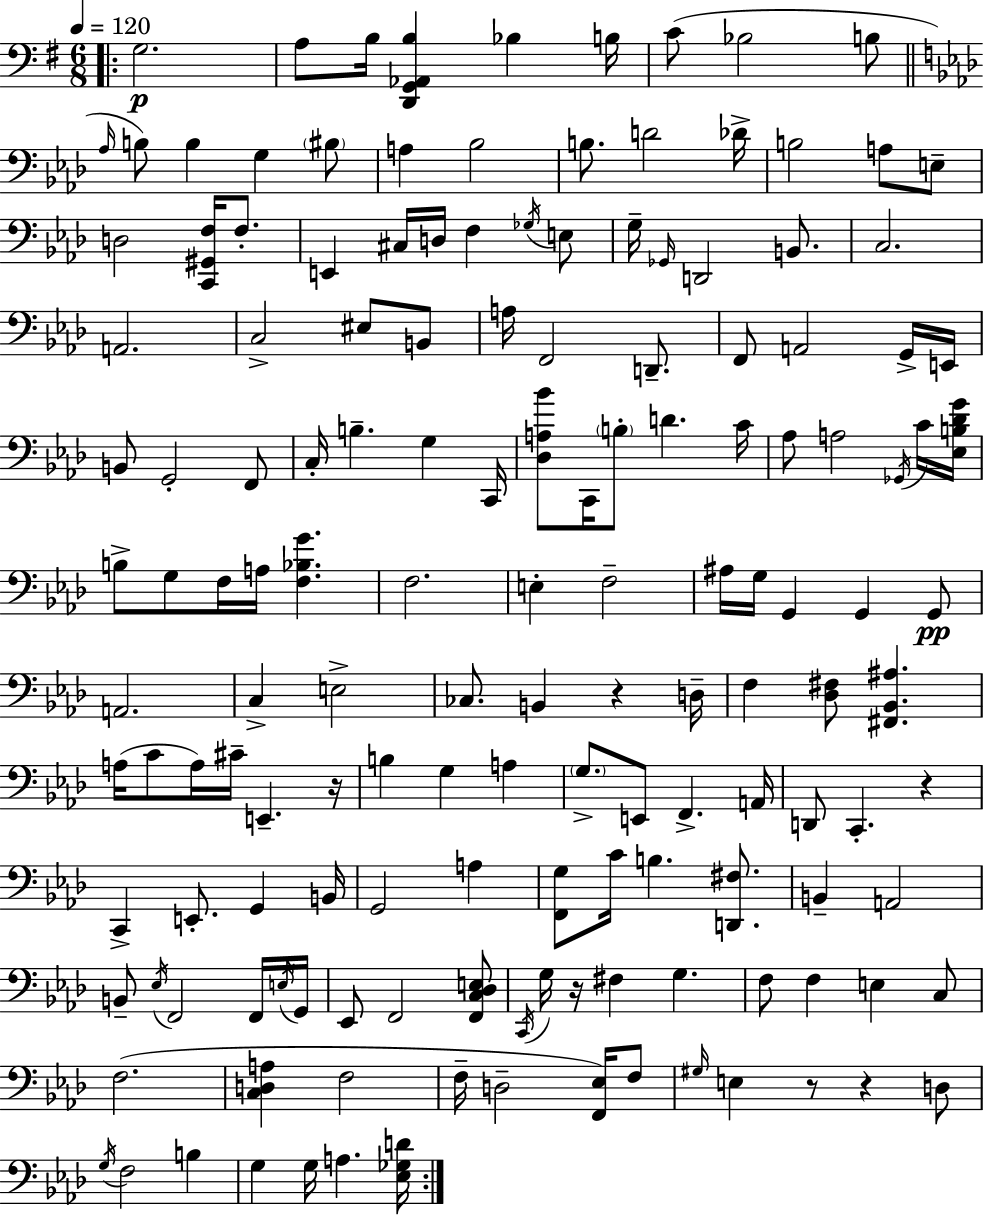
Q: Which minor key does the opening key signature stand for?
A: E minor